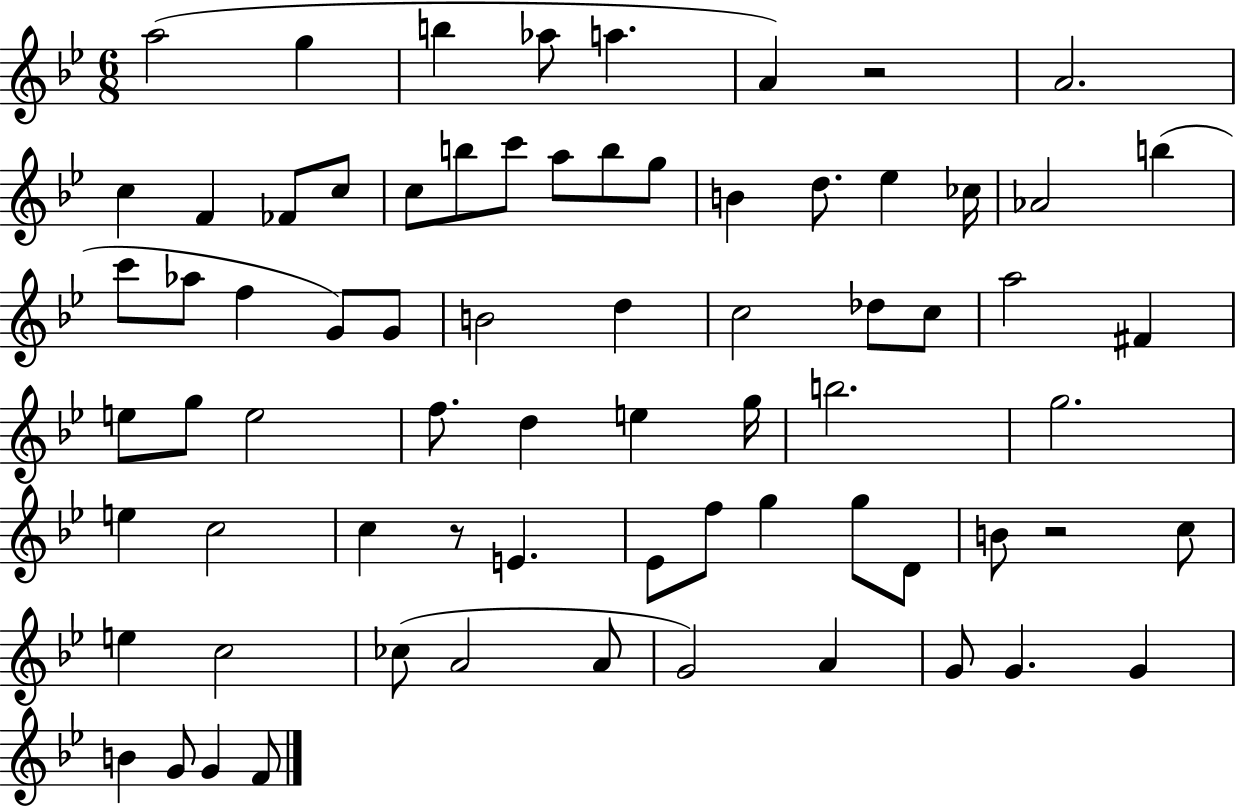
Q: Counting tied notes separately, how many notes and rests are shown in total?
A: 72